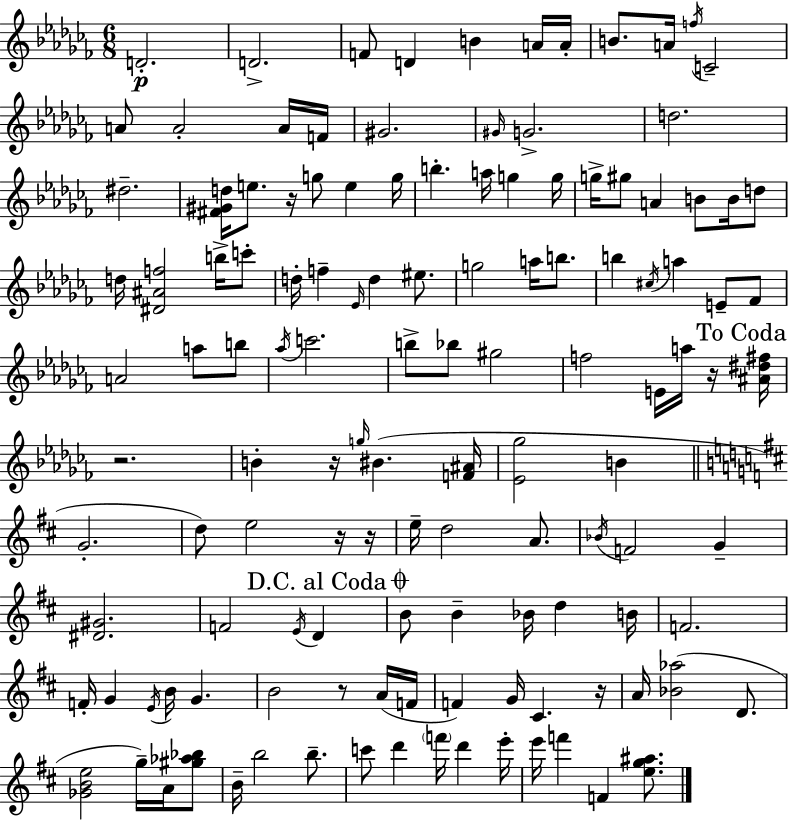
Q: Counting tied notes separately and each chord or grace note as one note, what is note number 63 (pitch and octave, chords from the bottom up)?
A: A5